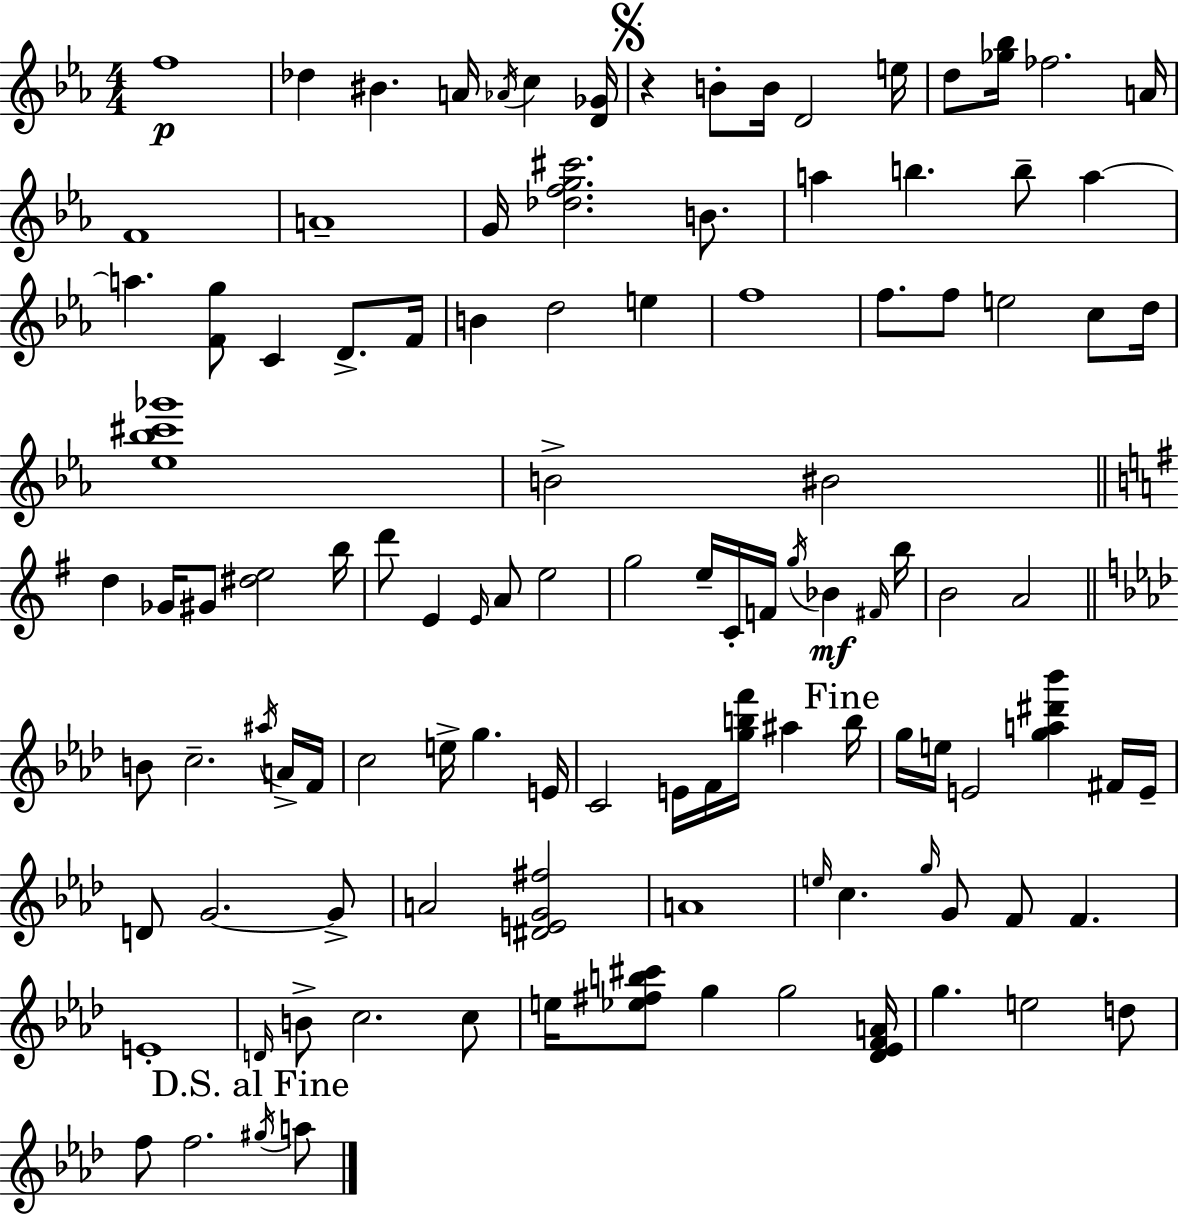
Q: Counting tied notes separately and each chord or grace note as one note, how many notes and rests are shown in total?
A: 112